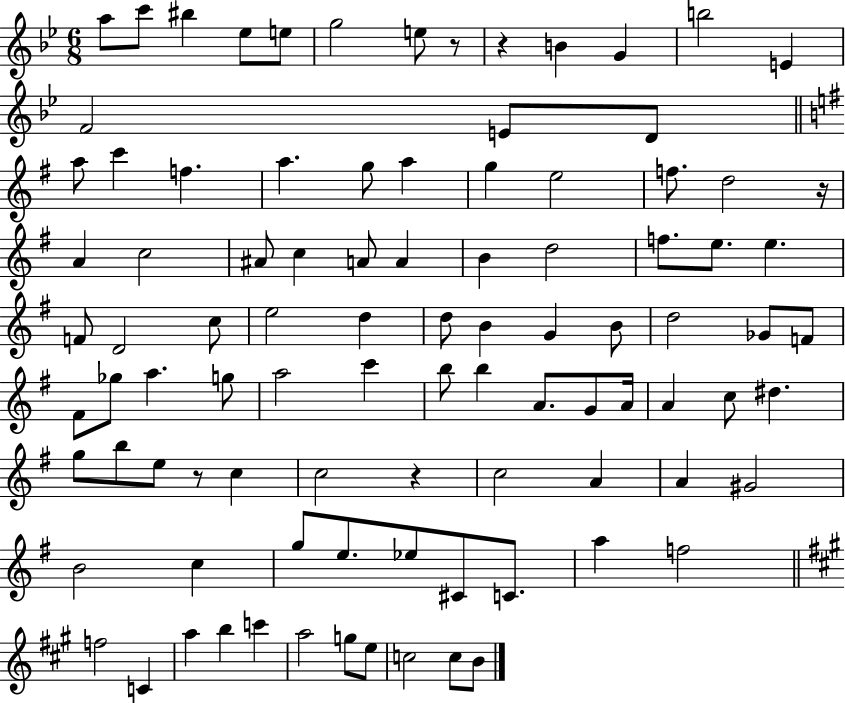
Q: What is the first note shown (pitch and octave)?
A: A5